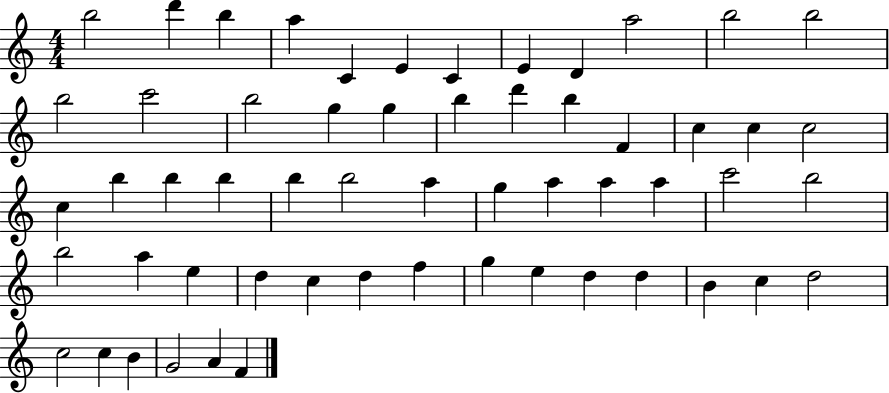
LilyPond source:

{
  \clef treble
  \numericTimeSignature
  \time 4/4
  \key c \major
  b''2 d'''4 b''4 | a''4 c'4 e'4 c'4 | e'4 d'4 a''2 | b''2 b''2 | \break b''2 c'''2 | b''2 g''4 g''4 | b''4 d'''4 b''4 f'4 | c''4 c''4 c''2 | \break c''4 b''4 b''4 b''4 | b''4 b''2 a''4 | g''4 a''4 a''4 a''4 | c'''2 b''2 | \break b''2 a''4 e''4 | d''4 c''4 d''4 f''4 | g''4 e''4 d''4 d''4 | b'4 c''4 d''2 | \break c''2 c''4 b'4 | g'2 a'4 f'4 | \bar "|."
}